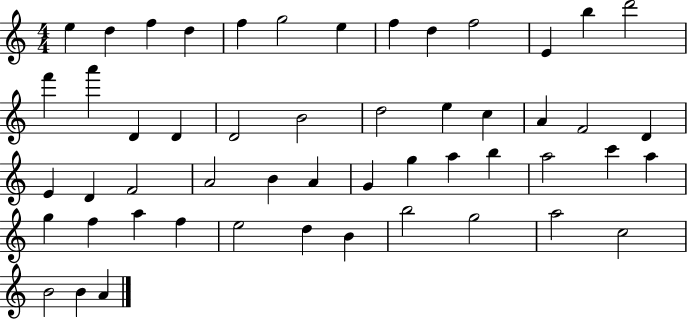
E5/q D5/q F5/q D5/q F5/q G5/h E5/q F5/q D5/q F5/h E4/q B5/q D6/h F6/q A6/q D4/q D4/q D4/h B4/h D5/h E5/q C5/q A4/q F4/h D4/q E4/q D4/q F4/h A4/h B4/q A4/q G4/q G5/q A5/q B5/q A5/h C6/q A5/q G5/q F5/q A5/q F5/q E5/h D5/q B4/q B5/h G5/h A5/h C5/h B4/h B4/q A4/q